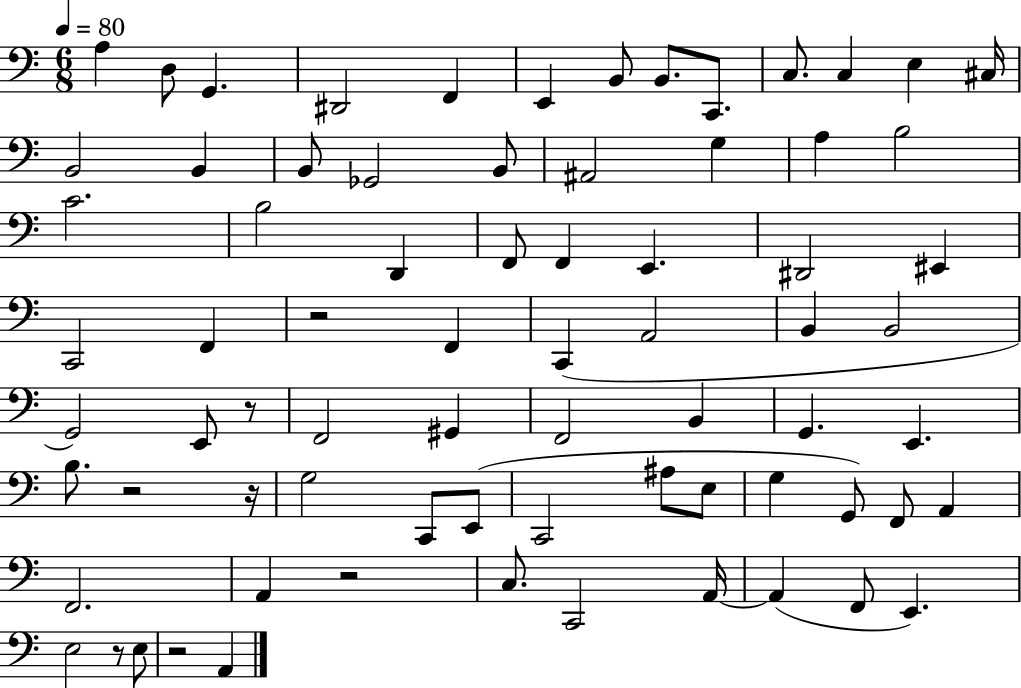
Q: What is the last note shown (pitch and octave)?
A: A2